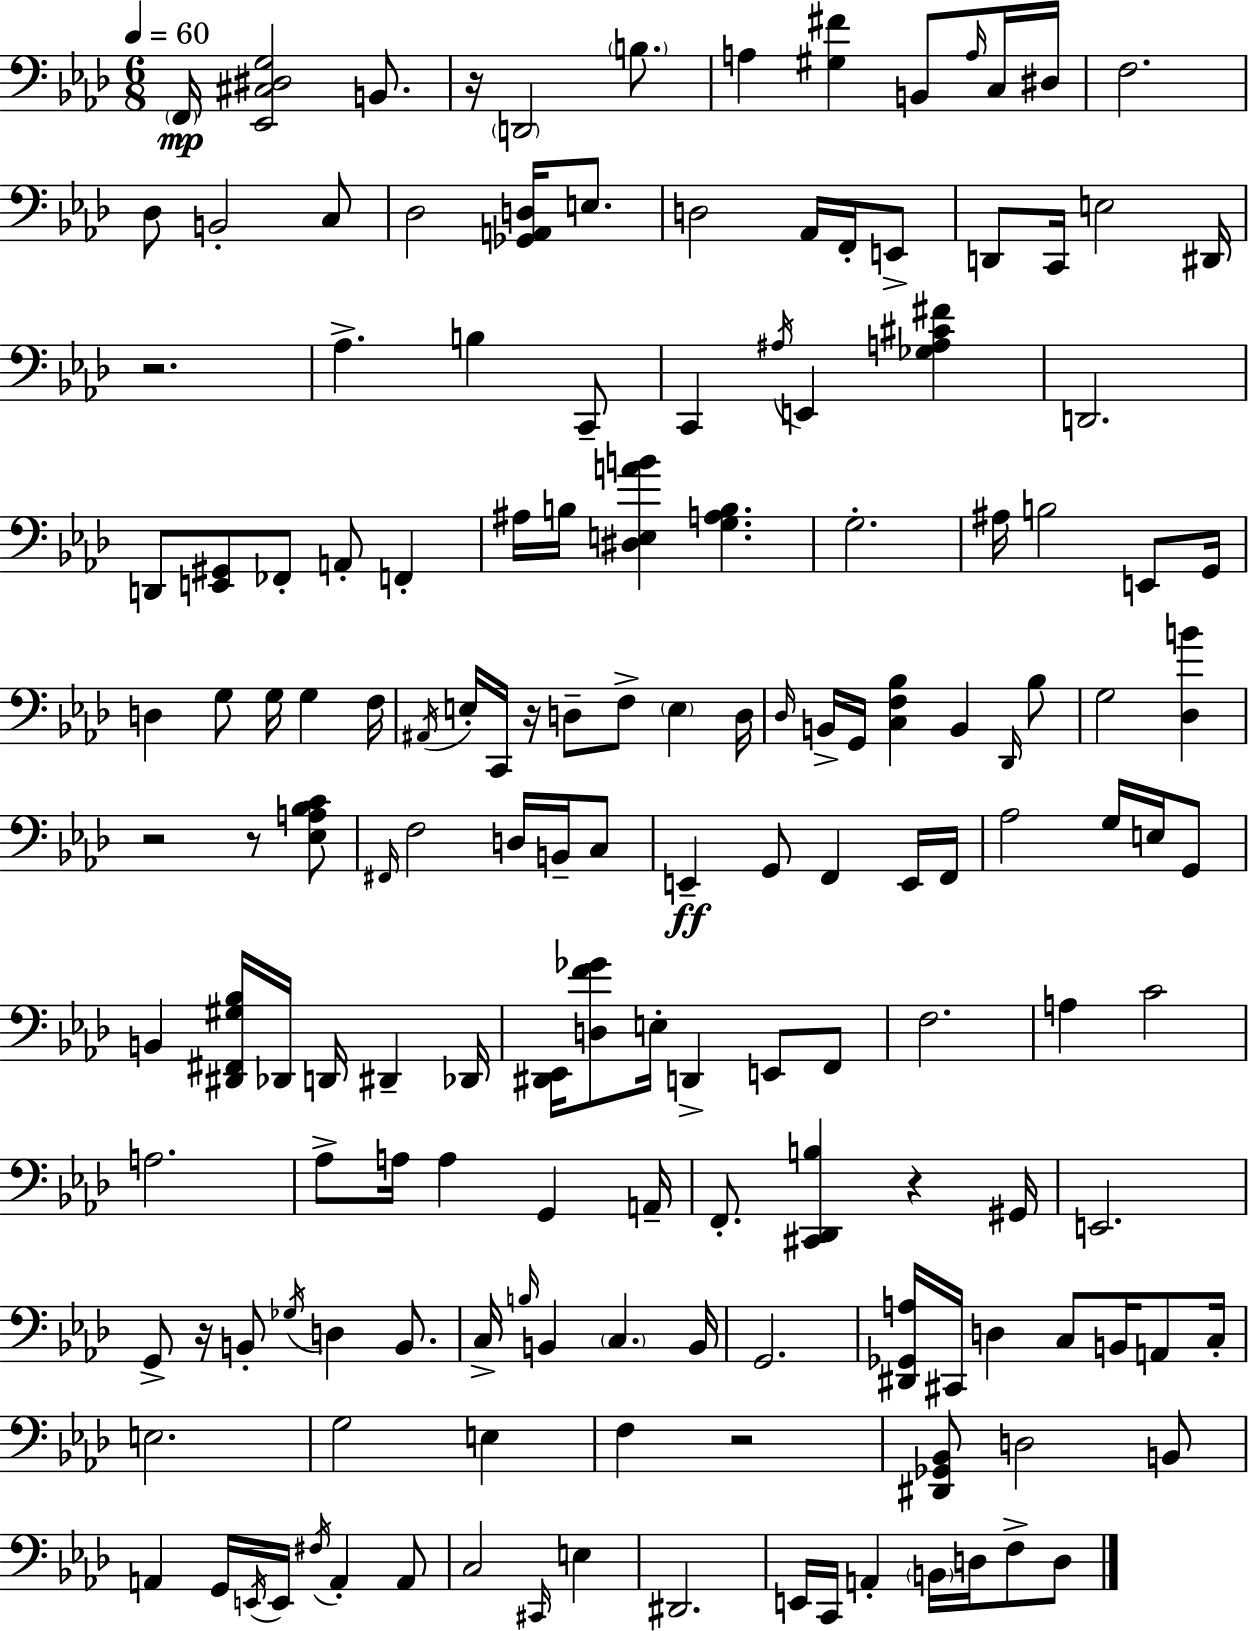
X:1
T:
M:6/8
L:1/8
Q:1/4=60
K:Fm clef=bass
!mp!F,,/2 [E,,^C,^D,G,]4 =B,,3/2 | z/2 =D,,4 =B,3/2 | =A,2 [^G,^F]2 =B,, {=A,/2} C,/2 ^D,/2 | F,6 |
D, .=B,,4 C, | D,4 [_G,,=A,,=D,]/2 =E,3/2 | =D,4 A,,/2 .F,,/2 !accent!=E,, | =D,, C,,/2 =E,4 ^D,,/2 |
z6 | !accent!A,3 =B,2 !tenuto!C,, | C,,2 {/^A,/2} =E,,2 [_G,=A,^C^F]2 | =D,,6 |
=D,, [=E,,^G,,] ._F,, .=A,, .=F,,2 | ^A,/2 =B,/2 [^D,=E,=A=B]2 [G,=A,=B,]3 | .G,6 | ^A,/2 =B,4 =E,, G,,/2 |
=D,2 G, G,/2 G,2 F,/2 | {/^A,,/2} .=E,/2 C,,/2 z/2 !tenuto!=D, !accent!F, =E,2 =D,/2 | {D,/2} !accent!=B,,/2 G,,/2 [C,F,_B,]2 =B,,2 {D,,/2} _B, | G,4 [D,=B]2 |
z4 z [E,=A,B,C] | {^F,,/2} =F,4 =D,/2 !tenuto!=B,,/2 C, | !ff!!tenuto!=E,,2 G,, F,,2 =E,,/2 F,,/2 | A,4 G,/2 =E,/2 G,, |
=B,,2 [^D,,^F,,^G,_B,]/2 _D,,/2 =D,,/2 !tenuto!^D,,2 _D,,/2 | [^D,,E,,]/2 [=D,F_G] .=E,/2 !accent!=D,,2 =E,, F,, | F,6 | =A,2 C4 |
=A,6 | !accent!A, =A,/2 =A,2 G,,2 !tenuto!=A,,/2 | .F,,3/2 [^C,,D,,=B,]2 z2 ^G,,/2 | =E,,6 |
!accent!G,, z/2 .=B,, {/_G,/2} =D,2 =B,,3/2 | !accent!C,/2 {=B,/2} =B,,2 C,3 =B,,/2 | G,,6 | [^D,,_G,,=A,]/2 ^C,,/2 =D,2 =C, =B,,/2 =A,, .=C,/2 |
=E,6 | G,4 =E,2 | F,2 z4 | [^D,,_G,,B,,] =D,4 =B,, |
=A,,2 G,,/2 {/=E,,/2} =E,,/2 {/^F,/2} .=A,,2 =A,, | C,4 {^C,,/2} =E,2 | ^D,,6 | =E,,/2 C,,/2 .=A,,2 =B,,/2 =D,/2 !accent!F, =D, |]